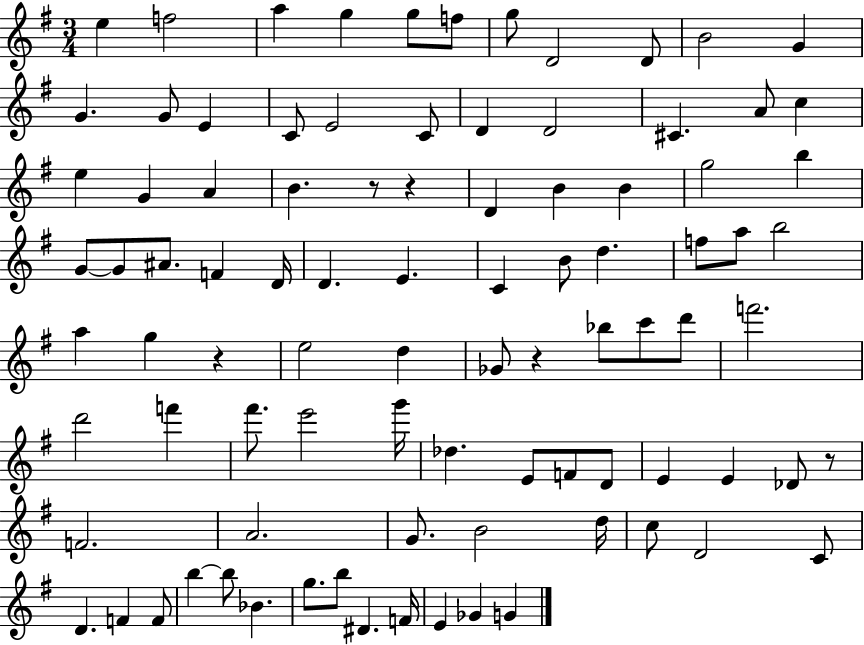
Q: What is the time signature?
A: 3/4